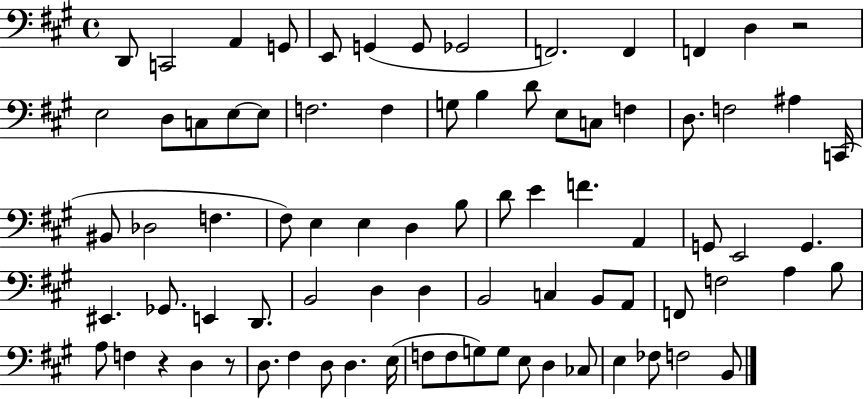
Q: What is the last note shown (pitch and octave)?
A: B2